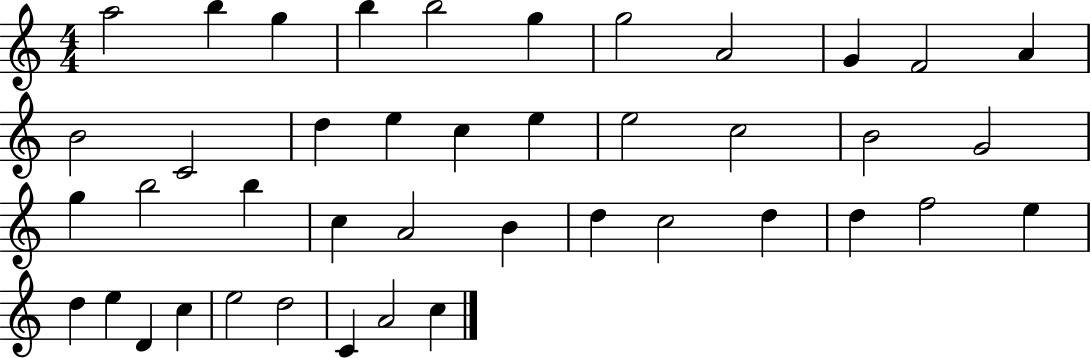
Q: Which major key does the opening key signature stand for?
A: C major